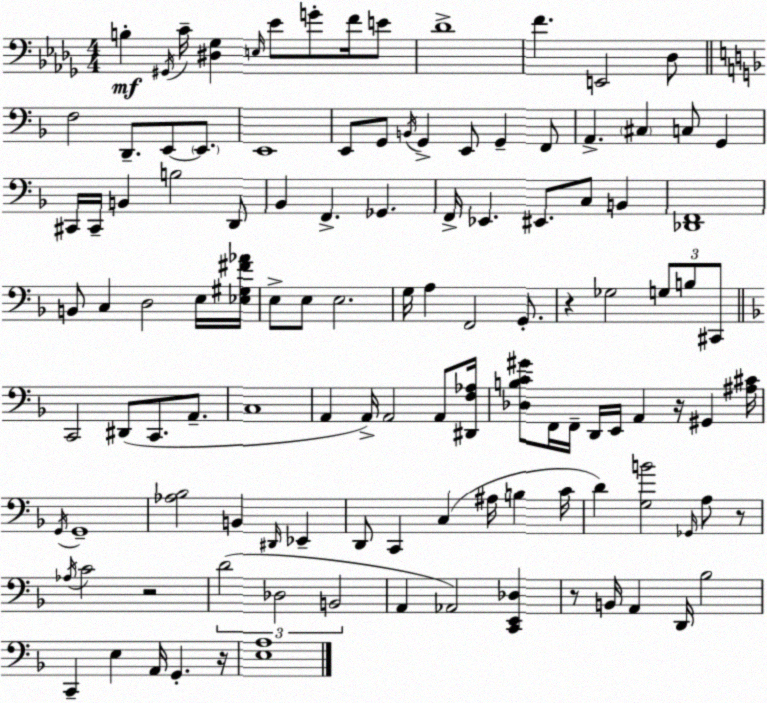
X:1
T:
M:4/4
L:1/8
K:Bbm clef=bass
!mf!.=B,2 {/^G,,/2} !tenuto!C/2 [^D,_G,]2 {=E,/2} _E .=G F/2 =E | !accent!D8 | F3 =E,,4 D, ||
K:F clef=bass
F,4 !tenuto!D,,3/2 E,,- E,,3/2 | E,,8 | E,, G,, {/=B,,/2} !accent!G,,2 E,, !tenuto!G,,2 F,, | !accent!A,,3 ^C,2 =C, G,,2 |
^C,,/2 !tenuto!^C,,/2 =B,,2 =B,4 D,, | B,,2 !accent!F,,3 _G,,3 | !accent!F,,/2 _E,,3 ^E,,3/2 C, =B,,2 | [_D,,F,,]8 |
=B,, C,2 D,4 E,/2 [_E,^G,^F_A]/2 | !accent!E, E, E,6 | G,/2 A,2 F,,4 .G,,3/2 | z2 _G,4 (3=G, =B, ^C,, ||
K:F clef=bass
C,,4 (^D,, C,,3/2 !tenuto!A,,3/2 | C,8 | A,,2 !accent!A,,/2) A,,4 A,, [^D,,F,_A,]/2 | [_D,=B,C^G] F,,/2 !tenuto!F,,/2 =D,,/2 E,,/2 A,,2 z/2 ^G,,2 [^A,^C]/2 |
{/G,,/2} !tenuto!G,,8 | [_A,B,]4 =B,,2 {^D,,/2} !tenuto!_E,,2 | D,, C,,2 (C,2 ^A,/2 =B,2 C/2 | D2) [G,=B]4 {_G,,/2} A, z |
{/_A,/2} C4 z4 | (3(D4 _D,4 =B,,4 | A,,2 _A,,4) [C,,E,,_D,]2 | z =B,,/2 A,,2 D,,/2 _B,4 |
!tenuto!C,,2 E,2 A,,/2 .G,,3 z/2 | [E,A,]8 |]